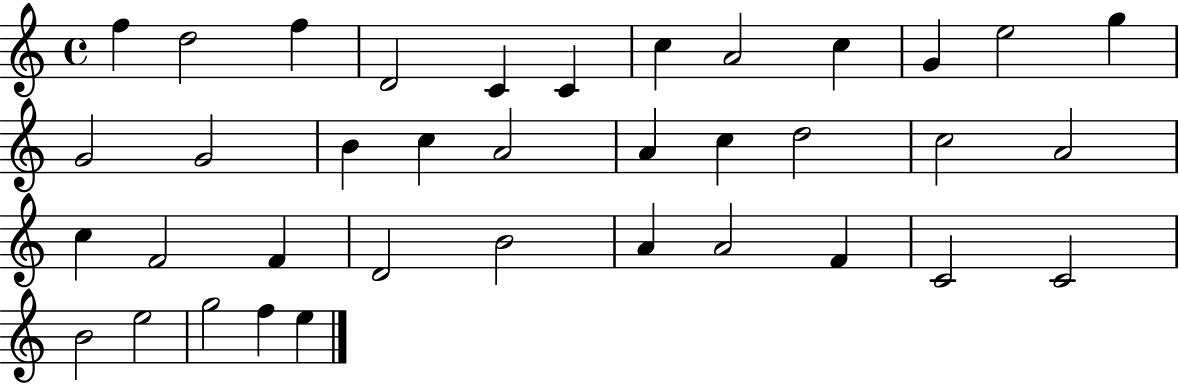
{
  \clef treble
  \time 4/4
  \defaultTimeSignature
  \key c \major
  f''4 d''2 f''4 | d'2 c'4 c'4 | c''4 a'2 c''4 | g'4 e''2 g''4 | \break g'2 g'2 | b'4 c''4 a'2 | a'4 c''4 d''2 | c''2 a'2 | \break c''4 f'2 f'4 | d'2 b'2 | a'4 a'2 f'4 | c'2 c'2 | \break b'2 e''2 | g''2 f''4 e''4 | \bar "|."
}